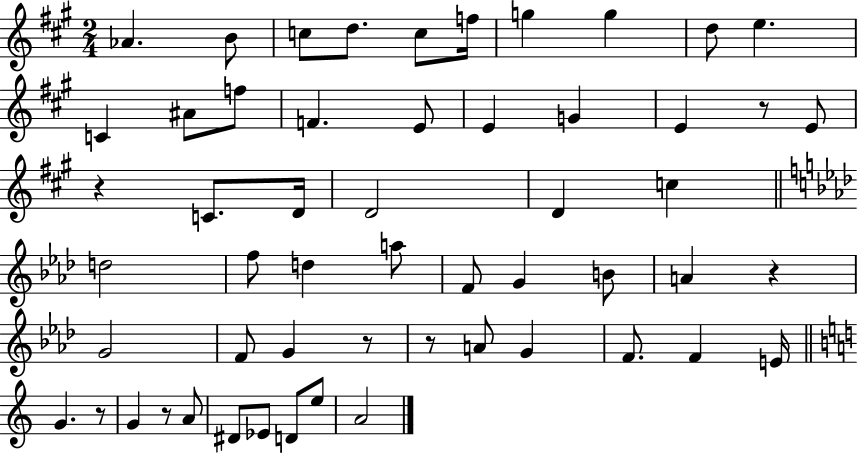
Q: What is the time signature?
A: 2/4